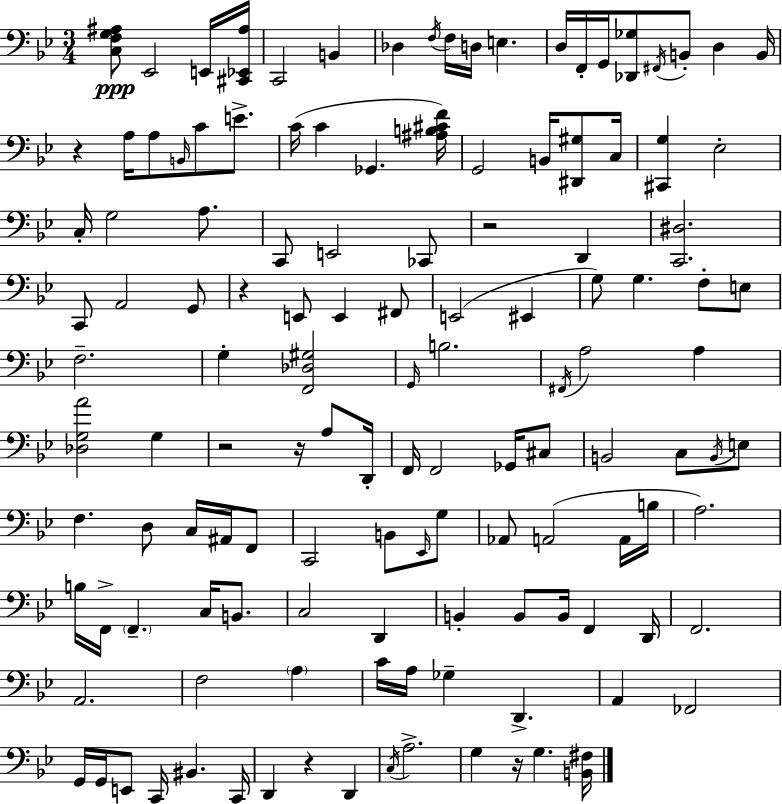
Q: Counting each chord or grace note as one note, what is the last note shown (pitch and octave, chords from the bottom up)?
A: [B2,F#3]